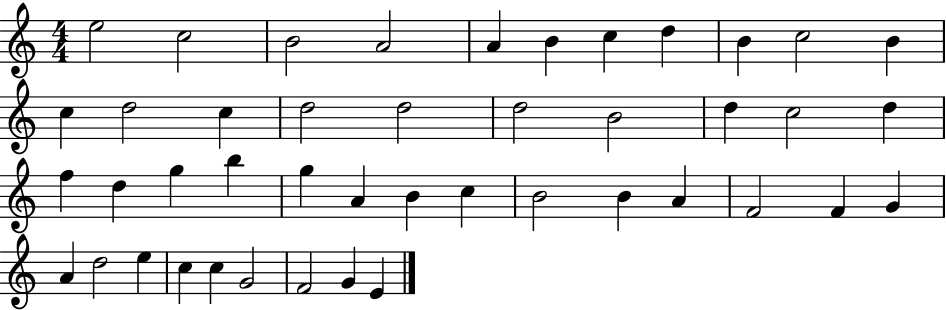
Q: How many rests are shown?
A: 0